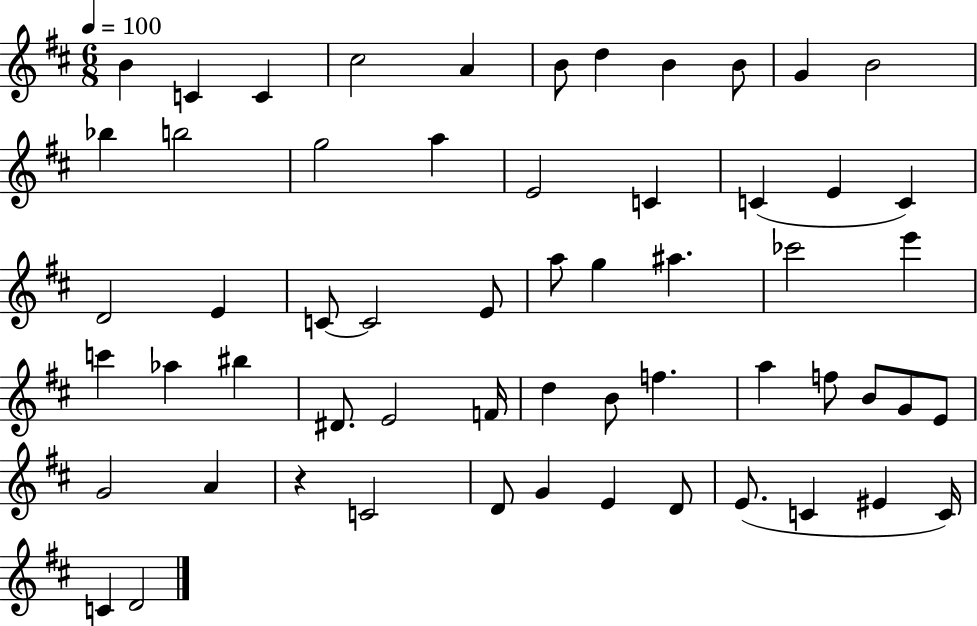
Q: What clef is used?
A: treble